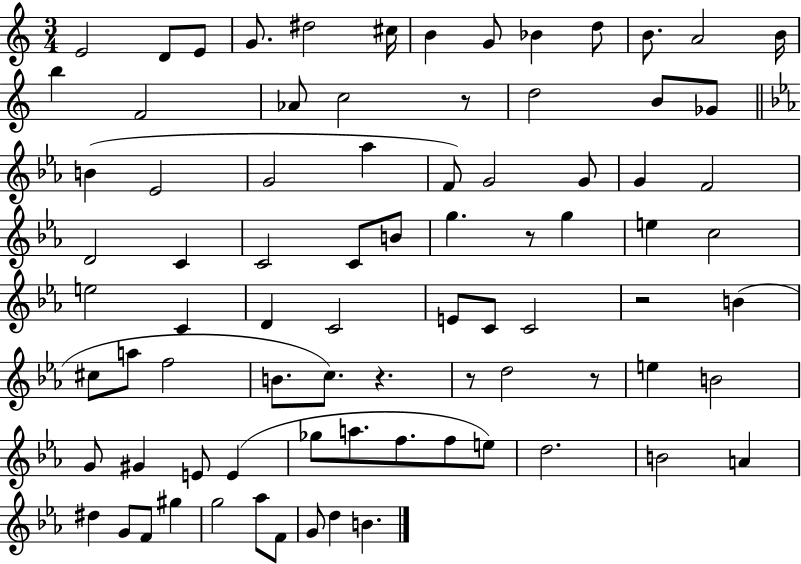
X:1
T:
M:3/4
L:1/8
K:C
E4 D E | G3/2 ^d4 ^c/2 | B2 G _B2 d | B3/2 A4 B/2 |
b2 F4 | _A c4 z | d4 B _G ||
K:Cm
(=B2 E4 | G4 a2 | F) G4 G | G2 F4 |
D4 C2 | C4 C =B | g3 z g2 | =e2 c4 |
=e4 C2 | D2 C4 | =E C C4 | z4 (=B2 |
^c =a f4 | =B3/2 c3/2) z3 | z d4 z | =e2 =B4 |
G ^G2 =E (=E2 | _g =a3/2 f3/2 f =e) | d6 | =B4 =A2 |
^d2 G F ^g2 | g4 a F | G d2 =B3 |]